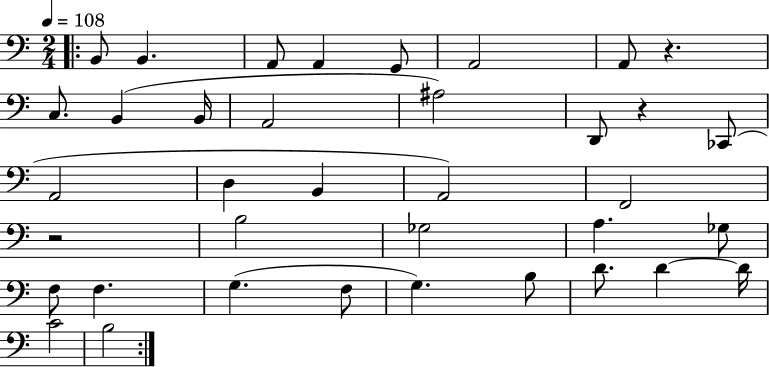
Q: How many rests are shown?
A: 3